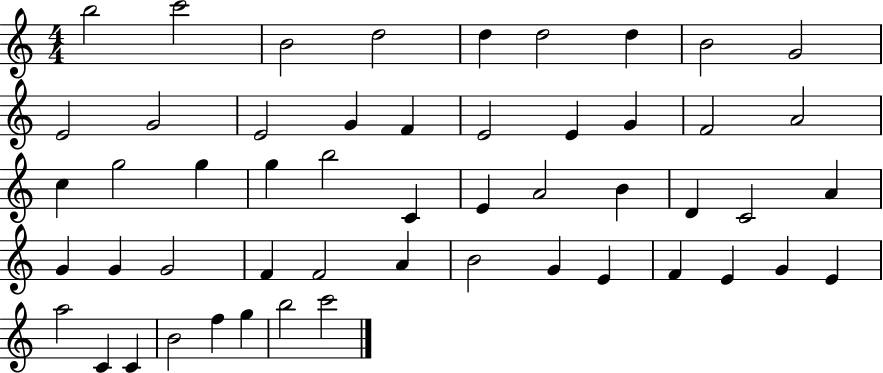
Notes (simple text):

B5/h C6/h B4/h D5/h D5/q D5/h D5/q B4/h G4/h E4/h G4/h E4/h G4/q F4/q E4/h E4/q G4/q F4/h A4/h C5/q G5/h G5/q G5/q B5/h C4/q E4/q A4/h B4/q D4/q C4/h A4/q G4/q G4/q G4/h F4/q F4/h A4/q B4/h G4/q E4/q F4/q E4/q G4/q E4/q A5/h C4/q C4/q B4/h F5/q G5/q B5/h C6/h